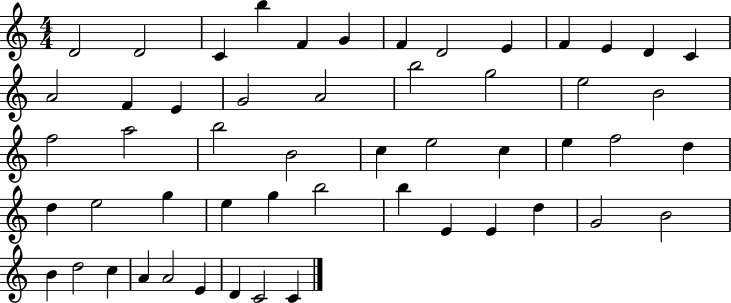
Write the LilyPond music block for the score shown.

{
  \clef treble
  \numericTimeSignature
  \time 4/4
  \key c \major
  d'2 d'2 | c'4 b''4 f'4 g'4 | f'4 d'2 e'4 | f'4 e'4 d'4 c'4 | \break a'2 f'4 e'4 | g'2 a'2 | b''2 g''2 | e''2 b'2 | \break f''2 a''2 | b''2 b'2 | c''4 e''2 c''4 | e''4 f''2 d''4 | \break d''4 e''2 g''4 | e''4 g''4 b''2 | b''4 e'4 e'4 d''4 | g'2 b'2 | \break b'4 d''2 c''4 | a'4 a'2 e'4 | d'4 c'2 c'4 | \bar "|."
}